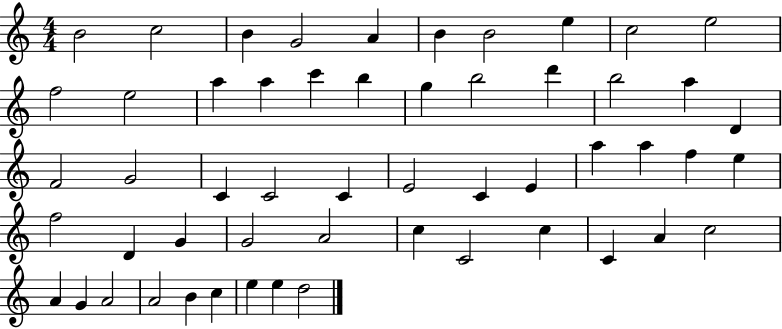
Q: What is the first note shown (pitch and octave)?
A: B4